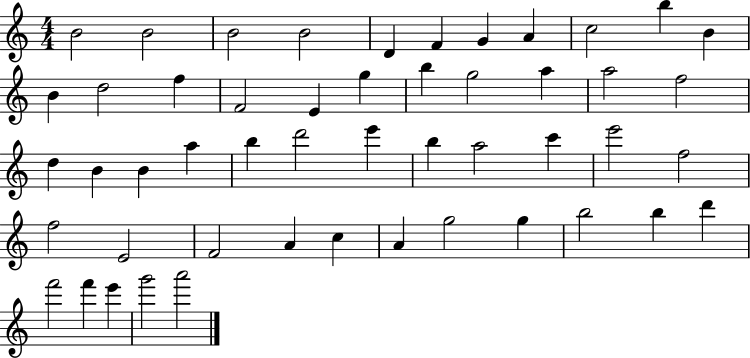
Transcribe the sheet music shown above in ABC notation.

X:1
T:
M:4/4
L:1/8
K:C
B4 B4 | B4 B4 | D2 F2 G2 A2 | c4 b2 B2 |
B2 d4 f2 | F4 E2 g2 | b2 g4 a2 | a4 f4 |
d2 B2 B2 a2 | b2 d'4 e'2 | b2 a4 c'2 | e'4 f4 |
f4 E4 | F4 A2 c2 | A2 g4 g2 | b4 b2 d'2 |
f'4 f'2 e'2 | g'4 a'4 |]